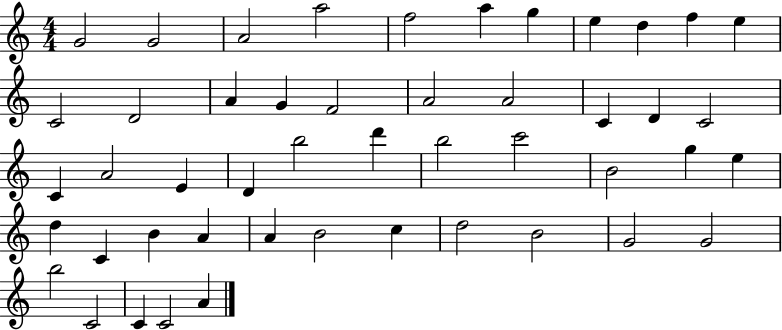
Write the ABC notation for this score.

X:1
T:
M:4/4
L:1/8
K:C
G4 G4 | A4 a4 | f4 a2 g2 | e2 d2 f2 e2 |
C4 D4 | A2 G2 F4 | A4 A4 | C2 D2 C4 |
C2 A4 E2 | D2 b4 d'2 | b4 c'4 | B4 g2 e2 |
d2 C2 B2 A2 | A2 B4 c2 | d4 B4 | G4 G4 |
b4 C4 | C2 C4 A2 |]